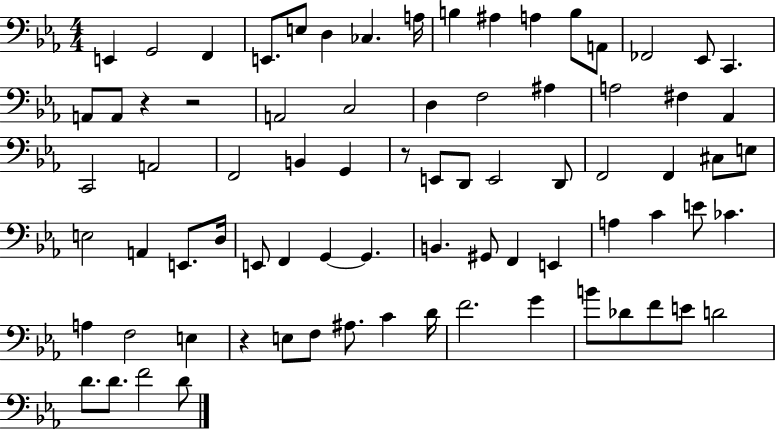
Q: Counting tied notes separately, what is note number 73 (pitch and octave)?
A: F4